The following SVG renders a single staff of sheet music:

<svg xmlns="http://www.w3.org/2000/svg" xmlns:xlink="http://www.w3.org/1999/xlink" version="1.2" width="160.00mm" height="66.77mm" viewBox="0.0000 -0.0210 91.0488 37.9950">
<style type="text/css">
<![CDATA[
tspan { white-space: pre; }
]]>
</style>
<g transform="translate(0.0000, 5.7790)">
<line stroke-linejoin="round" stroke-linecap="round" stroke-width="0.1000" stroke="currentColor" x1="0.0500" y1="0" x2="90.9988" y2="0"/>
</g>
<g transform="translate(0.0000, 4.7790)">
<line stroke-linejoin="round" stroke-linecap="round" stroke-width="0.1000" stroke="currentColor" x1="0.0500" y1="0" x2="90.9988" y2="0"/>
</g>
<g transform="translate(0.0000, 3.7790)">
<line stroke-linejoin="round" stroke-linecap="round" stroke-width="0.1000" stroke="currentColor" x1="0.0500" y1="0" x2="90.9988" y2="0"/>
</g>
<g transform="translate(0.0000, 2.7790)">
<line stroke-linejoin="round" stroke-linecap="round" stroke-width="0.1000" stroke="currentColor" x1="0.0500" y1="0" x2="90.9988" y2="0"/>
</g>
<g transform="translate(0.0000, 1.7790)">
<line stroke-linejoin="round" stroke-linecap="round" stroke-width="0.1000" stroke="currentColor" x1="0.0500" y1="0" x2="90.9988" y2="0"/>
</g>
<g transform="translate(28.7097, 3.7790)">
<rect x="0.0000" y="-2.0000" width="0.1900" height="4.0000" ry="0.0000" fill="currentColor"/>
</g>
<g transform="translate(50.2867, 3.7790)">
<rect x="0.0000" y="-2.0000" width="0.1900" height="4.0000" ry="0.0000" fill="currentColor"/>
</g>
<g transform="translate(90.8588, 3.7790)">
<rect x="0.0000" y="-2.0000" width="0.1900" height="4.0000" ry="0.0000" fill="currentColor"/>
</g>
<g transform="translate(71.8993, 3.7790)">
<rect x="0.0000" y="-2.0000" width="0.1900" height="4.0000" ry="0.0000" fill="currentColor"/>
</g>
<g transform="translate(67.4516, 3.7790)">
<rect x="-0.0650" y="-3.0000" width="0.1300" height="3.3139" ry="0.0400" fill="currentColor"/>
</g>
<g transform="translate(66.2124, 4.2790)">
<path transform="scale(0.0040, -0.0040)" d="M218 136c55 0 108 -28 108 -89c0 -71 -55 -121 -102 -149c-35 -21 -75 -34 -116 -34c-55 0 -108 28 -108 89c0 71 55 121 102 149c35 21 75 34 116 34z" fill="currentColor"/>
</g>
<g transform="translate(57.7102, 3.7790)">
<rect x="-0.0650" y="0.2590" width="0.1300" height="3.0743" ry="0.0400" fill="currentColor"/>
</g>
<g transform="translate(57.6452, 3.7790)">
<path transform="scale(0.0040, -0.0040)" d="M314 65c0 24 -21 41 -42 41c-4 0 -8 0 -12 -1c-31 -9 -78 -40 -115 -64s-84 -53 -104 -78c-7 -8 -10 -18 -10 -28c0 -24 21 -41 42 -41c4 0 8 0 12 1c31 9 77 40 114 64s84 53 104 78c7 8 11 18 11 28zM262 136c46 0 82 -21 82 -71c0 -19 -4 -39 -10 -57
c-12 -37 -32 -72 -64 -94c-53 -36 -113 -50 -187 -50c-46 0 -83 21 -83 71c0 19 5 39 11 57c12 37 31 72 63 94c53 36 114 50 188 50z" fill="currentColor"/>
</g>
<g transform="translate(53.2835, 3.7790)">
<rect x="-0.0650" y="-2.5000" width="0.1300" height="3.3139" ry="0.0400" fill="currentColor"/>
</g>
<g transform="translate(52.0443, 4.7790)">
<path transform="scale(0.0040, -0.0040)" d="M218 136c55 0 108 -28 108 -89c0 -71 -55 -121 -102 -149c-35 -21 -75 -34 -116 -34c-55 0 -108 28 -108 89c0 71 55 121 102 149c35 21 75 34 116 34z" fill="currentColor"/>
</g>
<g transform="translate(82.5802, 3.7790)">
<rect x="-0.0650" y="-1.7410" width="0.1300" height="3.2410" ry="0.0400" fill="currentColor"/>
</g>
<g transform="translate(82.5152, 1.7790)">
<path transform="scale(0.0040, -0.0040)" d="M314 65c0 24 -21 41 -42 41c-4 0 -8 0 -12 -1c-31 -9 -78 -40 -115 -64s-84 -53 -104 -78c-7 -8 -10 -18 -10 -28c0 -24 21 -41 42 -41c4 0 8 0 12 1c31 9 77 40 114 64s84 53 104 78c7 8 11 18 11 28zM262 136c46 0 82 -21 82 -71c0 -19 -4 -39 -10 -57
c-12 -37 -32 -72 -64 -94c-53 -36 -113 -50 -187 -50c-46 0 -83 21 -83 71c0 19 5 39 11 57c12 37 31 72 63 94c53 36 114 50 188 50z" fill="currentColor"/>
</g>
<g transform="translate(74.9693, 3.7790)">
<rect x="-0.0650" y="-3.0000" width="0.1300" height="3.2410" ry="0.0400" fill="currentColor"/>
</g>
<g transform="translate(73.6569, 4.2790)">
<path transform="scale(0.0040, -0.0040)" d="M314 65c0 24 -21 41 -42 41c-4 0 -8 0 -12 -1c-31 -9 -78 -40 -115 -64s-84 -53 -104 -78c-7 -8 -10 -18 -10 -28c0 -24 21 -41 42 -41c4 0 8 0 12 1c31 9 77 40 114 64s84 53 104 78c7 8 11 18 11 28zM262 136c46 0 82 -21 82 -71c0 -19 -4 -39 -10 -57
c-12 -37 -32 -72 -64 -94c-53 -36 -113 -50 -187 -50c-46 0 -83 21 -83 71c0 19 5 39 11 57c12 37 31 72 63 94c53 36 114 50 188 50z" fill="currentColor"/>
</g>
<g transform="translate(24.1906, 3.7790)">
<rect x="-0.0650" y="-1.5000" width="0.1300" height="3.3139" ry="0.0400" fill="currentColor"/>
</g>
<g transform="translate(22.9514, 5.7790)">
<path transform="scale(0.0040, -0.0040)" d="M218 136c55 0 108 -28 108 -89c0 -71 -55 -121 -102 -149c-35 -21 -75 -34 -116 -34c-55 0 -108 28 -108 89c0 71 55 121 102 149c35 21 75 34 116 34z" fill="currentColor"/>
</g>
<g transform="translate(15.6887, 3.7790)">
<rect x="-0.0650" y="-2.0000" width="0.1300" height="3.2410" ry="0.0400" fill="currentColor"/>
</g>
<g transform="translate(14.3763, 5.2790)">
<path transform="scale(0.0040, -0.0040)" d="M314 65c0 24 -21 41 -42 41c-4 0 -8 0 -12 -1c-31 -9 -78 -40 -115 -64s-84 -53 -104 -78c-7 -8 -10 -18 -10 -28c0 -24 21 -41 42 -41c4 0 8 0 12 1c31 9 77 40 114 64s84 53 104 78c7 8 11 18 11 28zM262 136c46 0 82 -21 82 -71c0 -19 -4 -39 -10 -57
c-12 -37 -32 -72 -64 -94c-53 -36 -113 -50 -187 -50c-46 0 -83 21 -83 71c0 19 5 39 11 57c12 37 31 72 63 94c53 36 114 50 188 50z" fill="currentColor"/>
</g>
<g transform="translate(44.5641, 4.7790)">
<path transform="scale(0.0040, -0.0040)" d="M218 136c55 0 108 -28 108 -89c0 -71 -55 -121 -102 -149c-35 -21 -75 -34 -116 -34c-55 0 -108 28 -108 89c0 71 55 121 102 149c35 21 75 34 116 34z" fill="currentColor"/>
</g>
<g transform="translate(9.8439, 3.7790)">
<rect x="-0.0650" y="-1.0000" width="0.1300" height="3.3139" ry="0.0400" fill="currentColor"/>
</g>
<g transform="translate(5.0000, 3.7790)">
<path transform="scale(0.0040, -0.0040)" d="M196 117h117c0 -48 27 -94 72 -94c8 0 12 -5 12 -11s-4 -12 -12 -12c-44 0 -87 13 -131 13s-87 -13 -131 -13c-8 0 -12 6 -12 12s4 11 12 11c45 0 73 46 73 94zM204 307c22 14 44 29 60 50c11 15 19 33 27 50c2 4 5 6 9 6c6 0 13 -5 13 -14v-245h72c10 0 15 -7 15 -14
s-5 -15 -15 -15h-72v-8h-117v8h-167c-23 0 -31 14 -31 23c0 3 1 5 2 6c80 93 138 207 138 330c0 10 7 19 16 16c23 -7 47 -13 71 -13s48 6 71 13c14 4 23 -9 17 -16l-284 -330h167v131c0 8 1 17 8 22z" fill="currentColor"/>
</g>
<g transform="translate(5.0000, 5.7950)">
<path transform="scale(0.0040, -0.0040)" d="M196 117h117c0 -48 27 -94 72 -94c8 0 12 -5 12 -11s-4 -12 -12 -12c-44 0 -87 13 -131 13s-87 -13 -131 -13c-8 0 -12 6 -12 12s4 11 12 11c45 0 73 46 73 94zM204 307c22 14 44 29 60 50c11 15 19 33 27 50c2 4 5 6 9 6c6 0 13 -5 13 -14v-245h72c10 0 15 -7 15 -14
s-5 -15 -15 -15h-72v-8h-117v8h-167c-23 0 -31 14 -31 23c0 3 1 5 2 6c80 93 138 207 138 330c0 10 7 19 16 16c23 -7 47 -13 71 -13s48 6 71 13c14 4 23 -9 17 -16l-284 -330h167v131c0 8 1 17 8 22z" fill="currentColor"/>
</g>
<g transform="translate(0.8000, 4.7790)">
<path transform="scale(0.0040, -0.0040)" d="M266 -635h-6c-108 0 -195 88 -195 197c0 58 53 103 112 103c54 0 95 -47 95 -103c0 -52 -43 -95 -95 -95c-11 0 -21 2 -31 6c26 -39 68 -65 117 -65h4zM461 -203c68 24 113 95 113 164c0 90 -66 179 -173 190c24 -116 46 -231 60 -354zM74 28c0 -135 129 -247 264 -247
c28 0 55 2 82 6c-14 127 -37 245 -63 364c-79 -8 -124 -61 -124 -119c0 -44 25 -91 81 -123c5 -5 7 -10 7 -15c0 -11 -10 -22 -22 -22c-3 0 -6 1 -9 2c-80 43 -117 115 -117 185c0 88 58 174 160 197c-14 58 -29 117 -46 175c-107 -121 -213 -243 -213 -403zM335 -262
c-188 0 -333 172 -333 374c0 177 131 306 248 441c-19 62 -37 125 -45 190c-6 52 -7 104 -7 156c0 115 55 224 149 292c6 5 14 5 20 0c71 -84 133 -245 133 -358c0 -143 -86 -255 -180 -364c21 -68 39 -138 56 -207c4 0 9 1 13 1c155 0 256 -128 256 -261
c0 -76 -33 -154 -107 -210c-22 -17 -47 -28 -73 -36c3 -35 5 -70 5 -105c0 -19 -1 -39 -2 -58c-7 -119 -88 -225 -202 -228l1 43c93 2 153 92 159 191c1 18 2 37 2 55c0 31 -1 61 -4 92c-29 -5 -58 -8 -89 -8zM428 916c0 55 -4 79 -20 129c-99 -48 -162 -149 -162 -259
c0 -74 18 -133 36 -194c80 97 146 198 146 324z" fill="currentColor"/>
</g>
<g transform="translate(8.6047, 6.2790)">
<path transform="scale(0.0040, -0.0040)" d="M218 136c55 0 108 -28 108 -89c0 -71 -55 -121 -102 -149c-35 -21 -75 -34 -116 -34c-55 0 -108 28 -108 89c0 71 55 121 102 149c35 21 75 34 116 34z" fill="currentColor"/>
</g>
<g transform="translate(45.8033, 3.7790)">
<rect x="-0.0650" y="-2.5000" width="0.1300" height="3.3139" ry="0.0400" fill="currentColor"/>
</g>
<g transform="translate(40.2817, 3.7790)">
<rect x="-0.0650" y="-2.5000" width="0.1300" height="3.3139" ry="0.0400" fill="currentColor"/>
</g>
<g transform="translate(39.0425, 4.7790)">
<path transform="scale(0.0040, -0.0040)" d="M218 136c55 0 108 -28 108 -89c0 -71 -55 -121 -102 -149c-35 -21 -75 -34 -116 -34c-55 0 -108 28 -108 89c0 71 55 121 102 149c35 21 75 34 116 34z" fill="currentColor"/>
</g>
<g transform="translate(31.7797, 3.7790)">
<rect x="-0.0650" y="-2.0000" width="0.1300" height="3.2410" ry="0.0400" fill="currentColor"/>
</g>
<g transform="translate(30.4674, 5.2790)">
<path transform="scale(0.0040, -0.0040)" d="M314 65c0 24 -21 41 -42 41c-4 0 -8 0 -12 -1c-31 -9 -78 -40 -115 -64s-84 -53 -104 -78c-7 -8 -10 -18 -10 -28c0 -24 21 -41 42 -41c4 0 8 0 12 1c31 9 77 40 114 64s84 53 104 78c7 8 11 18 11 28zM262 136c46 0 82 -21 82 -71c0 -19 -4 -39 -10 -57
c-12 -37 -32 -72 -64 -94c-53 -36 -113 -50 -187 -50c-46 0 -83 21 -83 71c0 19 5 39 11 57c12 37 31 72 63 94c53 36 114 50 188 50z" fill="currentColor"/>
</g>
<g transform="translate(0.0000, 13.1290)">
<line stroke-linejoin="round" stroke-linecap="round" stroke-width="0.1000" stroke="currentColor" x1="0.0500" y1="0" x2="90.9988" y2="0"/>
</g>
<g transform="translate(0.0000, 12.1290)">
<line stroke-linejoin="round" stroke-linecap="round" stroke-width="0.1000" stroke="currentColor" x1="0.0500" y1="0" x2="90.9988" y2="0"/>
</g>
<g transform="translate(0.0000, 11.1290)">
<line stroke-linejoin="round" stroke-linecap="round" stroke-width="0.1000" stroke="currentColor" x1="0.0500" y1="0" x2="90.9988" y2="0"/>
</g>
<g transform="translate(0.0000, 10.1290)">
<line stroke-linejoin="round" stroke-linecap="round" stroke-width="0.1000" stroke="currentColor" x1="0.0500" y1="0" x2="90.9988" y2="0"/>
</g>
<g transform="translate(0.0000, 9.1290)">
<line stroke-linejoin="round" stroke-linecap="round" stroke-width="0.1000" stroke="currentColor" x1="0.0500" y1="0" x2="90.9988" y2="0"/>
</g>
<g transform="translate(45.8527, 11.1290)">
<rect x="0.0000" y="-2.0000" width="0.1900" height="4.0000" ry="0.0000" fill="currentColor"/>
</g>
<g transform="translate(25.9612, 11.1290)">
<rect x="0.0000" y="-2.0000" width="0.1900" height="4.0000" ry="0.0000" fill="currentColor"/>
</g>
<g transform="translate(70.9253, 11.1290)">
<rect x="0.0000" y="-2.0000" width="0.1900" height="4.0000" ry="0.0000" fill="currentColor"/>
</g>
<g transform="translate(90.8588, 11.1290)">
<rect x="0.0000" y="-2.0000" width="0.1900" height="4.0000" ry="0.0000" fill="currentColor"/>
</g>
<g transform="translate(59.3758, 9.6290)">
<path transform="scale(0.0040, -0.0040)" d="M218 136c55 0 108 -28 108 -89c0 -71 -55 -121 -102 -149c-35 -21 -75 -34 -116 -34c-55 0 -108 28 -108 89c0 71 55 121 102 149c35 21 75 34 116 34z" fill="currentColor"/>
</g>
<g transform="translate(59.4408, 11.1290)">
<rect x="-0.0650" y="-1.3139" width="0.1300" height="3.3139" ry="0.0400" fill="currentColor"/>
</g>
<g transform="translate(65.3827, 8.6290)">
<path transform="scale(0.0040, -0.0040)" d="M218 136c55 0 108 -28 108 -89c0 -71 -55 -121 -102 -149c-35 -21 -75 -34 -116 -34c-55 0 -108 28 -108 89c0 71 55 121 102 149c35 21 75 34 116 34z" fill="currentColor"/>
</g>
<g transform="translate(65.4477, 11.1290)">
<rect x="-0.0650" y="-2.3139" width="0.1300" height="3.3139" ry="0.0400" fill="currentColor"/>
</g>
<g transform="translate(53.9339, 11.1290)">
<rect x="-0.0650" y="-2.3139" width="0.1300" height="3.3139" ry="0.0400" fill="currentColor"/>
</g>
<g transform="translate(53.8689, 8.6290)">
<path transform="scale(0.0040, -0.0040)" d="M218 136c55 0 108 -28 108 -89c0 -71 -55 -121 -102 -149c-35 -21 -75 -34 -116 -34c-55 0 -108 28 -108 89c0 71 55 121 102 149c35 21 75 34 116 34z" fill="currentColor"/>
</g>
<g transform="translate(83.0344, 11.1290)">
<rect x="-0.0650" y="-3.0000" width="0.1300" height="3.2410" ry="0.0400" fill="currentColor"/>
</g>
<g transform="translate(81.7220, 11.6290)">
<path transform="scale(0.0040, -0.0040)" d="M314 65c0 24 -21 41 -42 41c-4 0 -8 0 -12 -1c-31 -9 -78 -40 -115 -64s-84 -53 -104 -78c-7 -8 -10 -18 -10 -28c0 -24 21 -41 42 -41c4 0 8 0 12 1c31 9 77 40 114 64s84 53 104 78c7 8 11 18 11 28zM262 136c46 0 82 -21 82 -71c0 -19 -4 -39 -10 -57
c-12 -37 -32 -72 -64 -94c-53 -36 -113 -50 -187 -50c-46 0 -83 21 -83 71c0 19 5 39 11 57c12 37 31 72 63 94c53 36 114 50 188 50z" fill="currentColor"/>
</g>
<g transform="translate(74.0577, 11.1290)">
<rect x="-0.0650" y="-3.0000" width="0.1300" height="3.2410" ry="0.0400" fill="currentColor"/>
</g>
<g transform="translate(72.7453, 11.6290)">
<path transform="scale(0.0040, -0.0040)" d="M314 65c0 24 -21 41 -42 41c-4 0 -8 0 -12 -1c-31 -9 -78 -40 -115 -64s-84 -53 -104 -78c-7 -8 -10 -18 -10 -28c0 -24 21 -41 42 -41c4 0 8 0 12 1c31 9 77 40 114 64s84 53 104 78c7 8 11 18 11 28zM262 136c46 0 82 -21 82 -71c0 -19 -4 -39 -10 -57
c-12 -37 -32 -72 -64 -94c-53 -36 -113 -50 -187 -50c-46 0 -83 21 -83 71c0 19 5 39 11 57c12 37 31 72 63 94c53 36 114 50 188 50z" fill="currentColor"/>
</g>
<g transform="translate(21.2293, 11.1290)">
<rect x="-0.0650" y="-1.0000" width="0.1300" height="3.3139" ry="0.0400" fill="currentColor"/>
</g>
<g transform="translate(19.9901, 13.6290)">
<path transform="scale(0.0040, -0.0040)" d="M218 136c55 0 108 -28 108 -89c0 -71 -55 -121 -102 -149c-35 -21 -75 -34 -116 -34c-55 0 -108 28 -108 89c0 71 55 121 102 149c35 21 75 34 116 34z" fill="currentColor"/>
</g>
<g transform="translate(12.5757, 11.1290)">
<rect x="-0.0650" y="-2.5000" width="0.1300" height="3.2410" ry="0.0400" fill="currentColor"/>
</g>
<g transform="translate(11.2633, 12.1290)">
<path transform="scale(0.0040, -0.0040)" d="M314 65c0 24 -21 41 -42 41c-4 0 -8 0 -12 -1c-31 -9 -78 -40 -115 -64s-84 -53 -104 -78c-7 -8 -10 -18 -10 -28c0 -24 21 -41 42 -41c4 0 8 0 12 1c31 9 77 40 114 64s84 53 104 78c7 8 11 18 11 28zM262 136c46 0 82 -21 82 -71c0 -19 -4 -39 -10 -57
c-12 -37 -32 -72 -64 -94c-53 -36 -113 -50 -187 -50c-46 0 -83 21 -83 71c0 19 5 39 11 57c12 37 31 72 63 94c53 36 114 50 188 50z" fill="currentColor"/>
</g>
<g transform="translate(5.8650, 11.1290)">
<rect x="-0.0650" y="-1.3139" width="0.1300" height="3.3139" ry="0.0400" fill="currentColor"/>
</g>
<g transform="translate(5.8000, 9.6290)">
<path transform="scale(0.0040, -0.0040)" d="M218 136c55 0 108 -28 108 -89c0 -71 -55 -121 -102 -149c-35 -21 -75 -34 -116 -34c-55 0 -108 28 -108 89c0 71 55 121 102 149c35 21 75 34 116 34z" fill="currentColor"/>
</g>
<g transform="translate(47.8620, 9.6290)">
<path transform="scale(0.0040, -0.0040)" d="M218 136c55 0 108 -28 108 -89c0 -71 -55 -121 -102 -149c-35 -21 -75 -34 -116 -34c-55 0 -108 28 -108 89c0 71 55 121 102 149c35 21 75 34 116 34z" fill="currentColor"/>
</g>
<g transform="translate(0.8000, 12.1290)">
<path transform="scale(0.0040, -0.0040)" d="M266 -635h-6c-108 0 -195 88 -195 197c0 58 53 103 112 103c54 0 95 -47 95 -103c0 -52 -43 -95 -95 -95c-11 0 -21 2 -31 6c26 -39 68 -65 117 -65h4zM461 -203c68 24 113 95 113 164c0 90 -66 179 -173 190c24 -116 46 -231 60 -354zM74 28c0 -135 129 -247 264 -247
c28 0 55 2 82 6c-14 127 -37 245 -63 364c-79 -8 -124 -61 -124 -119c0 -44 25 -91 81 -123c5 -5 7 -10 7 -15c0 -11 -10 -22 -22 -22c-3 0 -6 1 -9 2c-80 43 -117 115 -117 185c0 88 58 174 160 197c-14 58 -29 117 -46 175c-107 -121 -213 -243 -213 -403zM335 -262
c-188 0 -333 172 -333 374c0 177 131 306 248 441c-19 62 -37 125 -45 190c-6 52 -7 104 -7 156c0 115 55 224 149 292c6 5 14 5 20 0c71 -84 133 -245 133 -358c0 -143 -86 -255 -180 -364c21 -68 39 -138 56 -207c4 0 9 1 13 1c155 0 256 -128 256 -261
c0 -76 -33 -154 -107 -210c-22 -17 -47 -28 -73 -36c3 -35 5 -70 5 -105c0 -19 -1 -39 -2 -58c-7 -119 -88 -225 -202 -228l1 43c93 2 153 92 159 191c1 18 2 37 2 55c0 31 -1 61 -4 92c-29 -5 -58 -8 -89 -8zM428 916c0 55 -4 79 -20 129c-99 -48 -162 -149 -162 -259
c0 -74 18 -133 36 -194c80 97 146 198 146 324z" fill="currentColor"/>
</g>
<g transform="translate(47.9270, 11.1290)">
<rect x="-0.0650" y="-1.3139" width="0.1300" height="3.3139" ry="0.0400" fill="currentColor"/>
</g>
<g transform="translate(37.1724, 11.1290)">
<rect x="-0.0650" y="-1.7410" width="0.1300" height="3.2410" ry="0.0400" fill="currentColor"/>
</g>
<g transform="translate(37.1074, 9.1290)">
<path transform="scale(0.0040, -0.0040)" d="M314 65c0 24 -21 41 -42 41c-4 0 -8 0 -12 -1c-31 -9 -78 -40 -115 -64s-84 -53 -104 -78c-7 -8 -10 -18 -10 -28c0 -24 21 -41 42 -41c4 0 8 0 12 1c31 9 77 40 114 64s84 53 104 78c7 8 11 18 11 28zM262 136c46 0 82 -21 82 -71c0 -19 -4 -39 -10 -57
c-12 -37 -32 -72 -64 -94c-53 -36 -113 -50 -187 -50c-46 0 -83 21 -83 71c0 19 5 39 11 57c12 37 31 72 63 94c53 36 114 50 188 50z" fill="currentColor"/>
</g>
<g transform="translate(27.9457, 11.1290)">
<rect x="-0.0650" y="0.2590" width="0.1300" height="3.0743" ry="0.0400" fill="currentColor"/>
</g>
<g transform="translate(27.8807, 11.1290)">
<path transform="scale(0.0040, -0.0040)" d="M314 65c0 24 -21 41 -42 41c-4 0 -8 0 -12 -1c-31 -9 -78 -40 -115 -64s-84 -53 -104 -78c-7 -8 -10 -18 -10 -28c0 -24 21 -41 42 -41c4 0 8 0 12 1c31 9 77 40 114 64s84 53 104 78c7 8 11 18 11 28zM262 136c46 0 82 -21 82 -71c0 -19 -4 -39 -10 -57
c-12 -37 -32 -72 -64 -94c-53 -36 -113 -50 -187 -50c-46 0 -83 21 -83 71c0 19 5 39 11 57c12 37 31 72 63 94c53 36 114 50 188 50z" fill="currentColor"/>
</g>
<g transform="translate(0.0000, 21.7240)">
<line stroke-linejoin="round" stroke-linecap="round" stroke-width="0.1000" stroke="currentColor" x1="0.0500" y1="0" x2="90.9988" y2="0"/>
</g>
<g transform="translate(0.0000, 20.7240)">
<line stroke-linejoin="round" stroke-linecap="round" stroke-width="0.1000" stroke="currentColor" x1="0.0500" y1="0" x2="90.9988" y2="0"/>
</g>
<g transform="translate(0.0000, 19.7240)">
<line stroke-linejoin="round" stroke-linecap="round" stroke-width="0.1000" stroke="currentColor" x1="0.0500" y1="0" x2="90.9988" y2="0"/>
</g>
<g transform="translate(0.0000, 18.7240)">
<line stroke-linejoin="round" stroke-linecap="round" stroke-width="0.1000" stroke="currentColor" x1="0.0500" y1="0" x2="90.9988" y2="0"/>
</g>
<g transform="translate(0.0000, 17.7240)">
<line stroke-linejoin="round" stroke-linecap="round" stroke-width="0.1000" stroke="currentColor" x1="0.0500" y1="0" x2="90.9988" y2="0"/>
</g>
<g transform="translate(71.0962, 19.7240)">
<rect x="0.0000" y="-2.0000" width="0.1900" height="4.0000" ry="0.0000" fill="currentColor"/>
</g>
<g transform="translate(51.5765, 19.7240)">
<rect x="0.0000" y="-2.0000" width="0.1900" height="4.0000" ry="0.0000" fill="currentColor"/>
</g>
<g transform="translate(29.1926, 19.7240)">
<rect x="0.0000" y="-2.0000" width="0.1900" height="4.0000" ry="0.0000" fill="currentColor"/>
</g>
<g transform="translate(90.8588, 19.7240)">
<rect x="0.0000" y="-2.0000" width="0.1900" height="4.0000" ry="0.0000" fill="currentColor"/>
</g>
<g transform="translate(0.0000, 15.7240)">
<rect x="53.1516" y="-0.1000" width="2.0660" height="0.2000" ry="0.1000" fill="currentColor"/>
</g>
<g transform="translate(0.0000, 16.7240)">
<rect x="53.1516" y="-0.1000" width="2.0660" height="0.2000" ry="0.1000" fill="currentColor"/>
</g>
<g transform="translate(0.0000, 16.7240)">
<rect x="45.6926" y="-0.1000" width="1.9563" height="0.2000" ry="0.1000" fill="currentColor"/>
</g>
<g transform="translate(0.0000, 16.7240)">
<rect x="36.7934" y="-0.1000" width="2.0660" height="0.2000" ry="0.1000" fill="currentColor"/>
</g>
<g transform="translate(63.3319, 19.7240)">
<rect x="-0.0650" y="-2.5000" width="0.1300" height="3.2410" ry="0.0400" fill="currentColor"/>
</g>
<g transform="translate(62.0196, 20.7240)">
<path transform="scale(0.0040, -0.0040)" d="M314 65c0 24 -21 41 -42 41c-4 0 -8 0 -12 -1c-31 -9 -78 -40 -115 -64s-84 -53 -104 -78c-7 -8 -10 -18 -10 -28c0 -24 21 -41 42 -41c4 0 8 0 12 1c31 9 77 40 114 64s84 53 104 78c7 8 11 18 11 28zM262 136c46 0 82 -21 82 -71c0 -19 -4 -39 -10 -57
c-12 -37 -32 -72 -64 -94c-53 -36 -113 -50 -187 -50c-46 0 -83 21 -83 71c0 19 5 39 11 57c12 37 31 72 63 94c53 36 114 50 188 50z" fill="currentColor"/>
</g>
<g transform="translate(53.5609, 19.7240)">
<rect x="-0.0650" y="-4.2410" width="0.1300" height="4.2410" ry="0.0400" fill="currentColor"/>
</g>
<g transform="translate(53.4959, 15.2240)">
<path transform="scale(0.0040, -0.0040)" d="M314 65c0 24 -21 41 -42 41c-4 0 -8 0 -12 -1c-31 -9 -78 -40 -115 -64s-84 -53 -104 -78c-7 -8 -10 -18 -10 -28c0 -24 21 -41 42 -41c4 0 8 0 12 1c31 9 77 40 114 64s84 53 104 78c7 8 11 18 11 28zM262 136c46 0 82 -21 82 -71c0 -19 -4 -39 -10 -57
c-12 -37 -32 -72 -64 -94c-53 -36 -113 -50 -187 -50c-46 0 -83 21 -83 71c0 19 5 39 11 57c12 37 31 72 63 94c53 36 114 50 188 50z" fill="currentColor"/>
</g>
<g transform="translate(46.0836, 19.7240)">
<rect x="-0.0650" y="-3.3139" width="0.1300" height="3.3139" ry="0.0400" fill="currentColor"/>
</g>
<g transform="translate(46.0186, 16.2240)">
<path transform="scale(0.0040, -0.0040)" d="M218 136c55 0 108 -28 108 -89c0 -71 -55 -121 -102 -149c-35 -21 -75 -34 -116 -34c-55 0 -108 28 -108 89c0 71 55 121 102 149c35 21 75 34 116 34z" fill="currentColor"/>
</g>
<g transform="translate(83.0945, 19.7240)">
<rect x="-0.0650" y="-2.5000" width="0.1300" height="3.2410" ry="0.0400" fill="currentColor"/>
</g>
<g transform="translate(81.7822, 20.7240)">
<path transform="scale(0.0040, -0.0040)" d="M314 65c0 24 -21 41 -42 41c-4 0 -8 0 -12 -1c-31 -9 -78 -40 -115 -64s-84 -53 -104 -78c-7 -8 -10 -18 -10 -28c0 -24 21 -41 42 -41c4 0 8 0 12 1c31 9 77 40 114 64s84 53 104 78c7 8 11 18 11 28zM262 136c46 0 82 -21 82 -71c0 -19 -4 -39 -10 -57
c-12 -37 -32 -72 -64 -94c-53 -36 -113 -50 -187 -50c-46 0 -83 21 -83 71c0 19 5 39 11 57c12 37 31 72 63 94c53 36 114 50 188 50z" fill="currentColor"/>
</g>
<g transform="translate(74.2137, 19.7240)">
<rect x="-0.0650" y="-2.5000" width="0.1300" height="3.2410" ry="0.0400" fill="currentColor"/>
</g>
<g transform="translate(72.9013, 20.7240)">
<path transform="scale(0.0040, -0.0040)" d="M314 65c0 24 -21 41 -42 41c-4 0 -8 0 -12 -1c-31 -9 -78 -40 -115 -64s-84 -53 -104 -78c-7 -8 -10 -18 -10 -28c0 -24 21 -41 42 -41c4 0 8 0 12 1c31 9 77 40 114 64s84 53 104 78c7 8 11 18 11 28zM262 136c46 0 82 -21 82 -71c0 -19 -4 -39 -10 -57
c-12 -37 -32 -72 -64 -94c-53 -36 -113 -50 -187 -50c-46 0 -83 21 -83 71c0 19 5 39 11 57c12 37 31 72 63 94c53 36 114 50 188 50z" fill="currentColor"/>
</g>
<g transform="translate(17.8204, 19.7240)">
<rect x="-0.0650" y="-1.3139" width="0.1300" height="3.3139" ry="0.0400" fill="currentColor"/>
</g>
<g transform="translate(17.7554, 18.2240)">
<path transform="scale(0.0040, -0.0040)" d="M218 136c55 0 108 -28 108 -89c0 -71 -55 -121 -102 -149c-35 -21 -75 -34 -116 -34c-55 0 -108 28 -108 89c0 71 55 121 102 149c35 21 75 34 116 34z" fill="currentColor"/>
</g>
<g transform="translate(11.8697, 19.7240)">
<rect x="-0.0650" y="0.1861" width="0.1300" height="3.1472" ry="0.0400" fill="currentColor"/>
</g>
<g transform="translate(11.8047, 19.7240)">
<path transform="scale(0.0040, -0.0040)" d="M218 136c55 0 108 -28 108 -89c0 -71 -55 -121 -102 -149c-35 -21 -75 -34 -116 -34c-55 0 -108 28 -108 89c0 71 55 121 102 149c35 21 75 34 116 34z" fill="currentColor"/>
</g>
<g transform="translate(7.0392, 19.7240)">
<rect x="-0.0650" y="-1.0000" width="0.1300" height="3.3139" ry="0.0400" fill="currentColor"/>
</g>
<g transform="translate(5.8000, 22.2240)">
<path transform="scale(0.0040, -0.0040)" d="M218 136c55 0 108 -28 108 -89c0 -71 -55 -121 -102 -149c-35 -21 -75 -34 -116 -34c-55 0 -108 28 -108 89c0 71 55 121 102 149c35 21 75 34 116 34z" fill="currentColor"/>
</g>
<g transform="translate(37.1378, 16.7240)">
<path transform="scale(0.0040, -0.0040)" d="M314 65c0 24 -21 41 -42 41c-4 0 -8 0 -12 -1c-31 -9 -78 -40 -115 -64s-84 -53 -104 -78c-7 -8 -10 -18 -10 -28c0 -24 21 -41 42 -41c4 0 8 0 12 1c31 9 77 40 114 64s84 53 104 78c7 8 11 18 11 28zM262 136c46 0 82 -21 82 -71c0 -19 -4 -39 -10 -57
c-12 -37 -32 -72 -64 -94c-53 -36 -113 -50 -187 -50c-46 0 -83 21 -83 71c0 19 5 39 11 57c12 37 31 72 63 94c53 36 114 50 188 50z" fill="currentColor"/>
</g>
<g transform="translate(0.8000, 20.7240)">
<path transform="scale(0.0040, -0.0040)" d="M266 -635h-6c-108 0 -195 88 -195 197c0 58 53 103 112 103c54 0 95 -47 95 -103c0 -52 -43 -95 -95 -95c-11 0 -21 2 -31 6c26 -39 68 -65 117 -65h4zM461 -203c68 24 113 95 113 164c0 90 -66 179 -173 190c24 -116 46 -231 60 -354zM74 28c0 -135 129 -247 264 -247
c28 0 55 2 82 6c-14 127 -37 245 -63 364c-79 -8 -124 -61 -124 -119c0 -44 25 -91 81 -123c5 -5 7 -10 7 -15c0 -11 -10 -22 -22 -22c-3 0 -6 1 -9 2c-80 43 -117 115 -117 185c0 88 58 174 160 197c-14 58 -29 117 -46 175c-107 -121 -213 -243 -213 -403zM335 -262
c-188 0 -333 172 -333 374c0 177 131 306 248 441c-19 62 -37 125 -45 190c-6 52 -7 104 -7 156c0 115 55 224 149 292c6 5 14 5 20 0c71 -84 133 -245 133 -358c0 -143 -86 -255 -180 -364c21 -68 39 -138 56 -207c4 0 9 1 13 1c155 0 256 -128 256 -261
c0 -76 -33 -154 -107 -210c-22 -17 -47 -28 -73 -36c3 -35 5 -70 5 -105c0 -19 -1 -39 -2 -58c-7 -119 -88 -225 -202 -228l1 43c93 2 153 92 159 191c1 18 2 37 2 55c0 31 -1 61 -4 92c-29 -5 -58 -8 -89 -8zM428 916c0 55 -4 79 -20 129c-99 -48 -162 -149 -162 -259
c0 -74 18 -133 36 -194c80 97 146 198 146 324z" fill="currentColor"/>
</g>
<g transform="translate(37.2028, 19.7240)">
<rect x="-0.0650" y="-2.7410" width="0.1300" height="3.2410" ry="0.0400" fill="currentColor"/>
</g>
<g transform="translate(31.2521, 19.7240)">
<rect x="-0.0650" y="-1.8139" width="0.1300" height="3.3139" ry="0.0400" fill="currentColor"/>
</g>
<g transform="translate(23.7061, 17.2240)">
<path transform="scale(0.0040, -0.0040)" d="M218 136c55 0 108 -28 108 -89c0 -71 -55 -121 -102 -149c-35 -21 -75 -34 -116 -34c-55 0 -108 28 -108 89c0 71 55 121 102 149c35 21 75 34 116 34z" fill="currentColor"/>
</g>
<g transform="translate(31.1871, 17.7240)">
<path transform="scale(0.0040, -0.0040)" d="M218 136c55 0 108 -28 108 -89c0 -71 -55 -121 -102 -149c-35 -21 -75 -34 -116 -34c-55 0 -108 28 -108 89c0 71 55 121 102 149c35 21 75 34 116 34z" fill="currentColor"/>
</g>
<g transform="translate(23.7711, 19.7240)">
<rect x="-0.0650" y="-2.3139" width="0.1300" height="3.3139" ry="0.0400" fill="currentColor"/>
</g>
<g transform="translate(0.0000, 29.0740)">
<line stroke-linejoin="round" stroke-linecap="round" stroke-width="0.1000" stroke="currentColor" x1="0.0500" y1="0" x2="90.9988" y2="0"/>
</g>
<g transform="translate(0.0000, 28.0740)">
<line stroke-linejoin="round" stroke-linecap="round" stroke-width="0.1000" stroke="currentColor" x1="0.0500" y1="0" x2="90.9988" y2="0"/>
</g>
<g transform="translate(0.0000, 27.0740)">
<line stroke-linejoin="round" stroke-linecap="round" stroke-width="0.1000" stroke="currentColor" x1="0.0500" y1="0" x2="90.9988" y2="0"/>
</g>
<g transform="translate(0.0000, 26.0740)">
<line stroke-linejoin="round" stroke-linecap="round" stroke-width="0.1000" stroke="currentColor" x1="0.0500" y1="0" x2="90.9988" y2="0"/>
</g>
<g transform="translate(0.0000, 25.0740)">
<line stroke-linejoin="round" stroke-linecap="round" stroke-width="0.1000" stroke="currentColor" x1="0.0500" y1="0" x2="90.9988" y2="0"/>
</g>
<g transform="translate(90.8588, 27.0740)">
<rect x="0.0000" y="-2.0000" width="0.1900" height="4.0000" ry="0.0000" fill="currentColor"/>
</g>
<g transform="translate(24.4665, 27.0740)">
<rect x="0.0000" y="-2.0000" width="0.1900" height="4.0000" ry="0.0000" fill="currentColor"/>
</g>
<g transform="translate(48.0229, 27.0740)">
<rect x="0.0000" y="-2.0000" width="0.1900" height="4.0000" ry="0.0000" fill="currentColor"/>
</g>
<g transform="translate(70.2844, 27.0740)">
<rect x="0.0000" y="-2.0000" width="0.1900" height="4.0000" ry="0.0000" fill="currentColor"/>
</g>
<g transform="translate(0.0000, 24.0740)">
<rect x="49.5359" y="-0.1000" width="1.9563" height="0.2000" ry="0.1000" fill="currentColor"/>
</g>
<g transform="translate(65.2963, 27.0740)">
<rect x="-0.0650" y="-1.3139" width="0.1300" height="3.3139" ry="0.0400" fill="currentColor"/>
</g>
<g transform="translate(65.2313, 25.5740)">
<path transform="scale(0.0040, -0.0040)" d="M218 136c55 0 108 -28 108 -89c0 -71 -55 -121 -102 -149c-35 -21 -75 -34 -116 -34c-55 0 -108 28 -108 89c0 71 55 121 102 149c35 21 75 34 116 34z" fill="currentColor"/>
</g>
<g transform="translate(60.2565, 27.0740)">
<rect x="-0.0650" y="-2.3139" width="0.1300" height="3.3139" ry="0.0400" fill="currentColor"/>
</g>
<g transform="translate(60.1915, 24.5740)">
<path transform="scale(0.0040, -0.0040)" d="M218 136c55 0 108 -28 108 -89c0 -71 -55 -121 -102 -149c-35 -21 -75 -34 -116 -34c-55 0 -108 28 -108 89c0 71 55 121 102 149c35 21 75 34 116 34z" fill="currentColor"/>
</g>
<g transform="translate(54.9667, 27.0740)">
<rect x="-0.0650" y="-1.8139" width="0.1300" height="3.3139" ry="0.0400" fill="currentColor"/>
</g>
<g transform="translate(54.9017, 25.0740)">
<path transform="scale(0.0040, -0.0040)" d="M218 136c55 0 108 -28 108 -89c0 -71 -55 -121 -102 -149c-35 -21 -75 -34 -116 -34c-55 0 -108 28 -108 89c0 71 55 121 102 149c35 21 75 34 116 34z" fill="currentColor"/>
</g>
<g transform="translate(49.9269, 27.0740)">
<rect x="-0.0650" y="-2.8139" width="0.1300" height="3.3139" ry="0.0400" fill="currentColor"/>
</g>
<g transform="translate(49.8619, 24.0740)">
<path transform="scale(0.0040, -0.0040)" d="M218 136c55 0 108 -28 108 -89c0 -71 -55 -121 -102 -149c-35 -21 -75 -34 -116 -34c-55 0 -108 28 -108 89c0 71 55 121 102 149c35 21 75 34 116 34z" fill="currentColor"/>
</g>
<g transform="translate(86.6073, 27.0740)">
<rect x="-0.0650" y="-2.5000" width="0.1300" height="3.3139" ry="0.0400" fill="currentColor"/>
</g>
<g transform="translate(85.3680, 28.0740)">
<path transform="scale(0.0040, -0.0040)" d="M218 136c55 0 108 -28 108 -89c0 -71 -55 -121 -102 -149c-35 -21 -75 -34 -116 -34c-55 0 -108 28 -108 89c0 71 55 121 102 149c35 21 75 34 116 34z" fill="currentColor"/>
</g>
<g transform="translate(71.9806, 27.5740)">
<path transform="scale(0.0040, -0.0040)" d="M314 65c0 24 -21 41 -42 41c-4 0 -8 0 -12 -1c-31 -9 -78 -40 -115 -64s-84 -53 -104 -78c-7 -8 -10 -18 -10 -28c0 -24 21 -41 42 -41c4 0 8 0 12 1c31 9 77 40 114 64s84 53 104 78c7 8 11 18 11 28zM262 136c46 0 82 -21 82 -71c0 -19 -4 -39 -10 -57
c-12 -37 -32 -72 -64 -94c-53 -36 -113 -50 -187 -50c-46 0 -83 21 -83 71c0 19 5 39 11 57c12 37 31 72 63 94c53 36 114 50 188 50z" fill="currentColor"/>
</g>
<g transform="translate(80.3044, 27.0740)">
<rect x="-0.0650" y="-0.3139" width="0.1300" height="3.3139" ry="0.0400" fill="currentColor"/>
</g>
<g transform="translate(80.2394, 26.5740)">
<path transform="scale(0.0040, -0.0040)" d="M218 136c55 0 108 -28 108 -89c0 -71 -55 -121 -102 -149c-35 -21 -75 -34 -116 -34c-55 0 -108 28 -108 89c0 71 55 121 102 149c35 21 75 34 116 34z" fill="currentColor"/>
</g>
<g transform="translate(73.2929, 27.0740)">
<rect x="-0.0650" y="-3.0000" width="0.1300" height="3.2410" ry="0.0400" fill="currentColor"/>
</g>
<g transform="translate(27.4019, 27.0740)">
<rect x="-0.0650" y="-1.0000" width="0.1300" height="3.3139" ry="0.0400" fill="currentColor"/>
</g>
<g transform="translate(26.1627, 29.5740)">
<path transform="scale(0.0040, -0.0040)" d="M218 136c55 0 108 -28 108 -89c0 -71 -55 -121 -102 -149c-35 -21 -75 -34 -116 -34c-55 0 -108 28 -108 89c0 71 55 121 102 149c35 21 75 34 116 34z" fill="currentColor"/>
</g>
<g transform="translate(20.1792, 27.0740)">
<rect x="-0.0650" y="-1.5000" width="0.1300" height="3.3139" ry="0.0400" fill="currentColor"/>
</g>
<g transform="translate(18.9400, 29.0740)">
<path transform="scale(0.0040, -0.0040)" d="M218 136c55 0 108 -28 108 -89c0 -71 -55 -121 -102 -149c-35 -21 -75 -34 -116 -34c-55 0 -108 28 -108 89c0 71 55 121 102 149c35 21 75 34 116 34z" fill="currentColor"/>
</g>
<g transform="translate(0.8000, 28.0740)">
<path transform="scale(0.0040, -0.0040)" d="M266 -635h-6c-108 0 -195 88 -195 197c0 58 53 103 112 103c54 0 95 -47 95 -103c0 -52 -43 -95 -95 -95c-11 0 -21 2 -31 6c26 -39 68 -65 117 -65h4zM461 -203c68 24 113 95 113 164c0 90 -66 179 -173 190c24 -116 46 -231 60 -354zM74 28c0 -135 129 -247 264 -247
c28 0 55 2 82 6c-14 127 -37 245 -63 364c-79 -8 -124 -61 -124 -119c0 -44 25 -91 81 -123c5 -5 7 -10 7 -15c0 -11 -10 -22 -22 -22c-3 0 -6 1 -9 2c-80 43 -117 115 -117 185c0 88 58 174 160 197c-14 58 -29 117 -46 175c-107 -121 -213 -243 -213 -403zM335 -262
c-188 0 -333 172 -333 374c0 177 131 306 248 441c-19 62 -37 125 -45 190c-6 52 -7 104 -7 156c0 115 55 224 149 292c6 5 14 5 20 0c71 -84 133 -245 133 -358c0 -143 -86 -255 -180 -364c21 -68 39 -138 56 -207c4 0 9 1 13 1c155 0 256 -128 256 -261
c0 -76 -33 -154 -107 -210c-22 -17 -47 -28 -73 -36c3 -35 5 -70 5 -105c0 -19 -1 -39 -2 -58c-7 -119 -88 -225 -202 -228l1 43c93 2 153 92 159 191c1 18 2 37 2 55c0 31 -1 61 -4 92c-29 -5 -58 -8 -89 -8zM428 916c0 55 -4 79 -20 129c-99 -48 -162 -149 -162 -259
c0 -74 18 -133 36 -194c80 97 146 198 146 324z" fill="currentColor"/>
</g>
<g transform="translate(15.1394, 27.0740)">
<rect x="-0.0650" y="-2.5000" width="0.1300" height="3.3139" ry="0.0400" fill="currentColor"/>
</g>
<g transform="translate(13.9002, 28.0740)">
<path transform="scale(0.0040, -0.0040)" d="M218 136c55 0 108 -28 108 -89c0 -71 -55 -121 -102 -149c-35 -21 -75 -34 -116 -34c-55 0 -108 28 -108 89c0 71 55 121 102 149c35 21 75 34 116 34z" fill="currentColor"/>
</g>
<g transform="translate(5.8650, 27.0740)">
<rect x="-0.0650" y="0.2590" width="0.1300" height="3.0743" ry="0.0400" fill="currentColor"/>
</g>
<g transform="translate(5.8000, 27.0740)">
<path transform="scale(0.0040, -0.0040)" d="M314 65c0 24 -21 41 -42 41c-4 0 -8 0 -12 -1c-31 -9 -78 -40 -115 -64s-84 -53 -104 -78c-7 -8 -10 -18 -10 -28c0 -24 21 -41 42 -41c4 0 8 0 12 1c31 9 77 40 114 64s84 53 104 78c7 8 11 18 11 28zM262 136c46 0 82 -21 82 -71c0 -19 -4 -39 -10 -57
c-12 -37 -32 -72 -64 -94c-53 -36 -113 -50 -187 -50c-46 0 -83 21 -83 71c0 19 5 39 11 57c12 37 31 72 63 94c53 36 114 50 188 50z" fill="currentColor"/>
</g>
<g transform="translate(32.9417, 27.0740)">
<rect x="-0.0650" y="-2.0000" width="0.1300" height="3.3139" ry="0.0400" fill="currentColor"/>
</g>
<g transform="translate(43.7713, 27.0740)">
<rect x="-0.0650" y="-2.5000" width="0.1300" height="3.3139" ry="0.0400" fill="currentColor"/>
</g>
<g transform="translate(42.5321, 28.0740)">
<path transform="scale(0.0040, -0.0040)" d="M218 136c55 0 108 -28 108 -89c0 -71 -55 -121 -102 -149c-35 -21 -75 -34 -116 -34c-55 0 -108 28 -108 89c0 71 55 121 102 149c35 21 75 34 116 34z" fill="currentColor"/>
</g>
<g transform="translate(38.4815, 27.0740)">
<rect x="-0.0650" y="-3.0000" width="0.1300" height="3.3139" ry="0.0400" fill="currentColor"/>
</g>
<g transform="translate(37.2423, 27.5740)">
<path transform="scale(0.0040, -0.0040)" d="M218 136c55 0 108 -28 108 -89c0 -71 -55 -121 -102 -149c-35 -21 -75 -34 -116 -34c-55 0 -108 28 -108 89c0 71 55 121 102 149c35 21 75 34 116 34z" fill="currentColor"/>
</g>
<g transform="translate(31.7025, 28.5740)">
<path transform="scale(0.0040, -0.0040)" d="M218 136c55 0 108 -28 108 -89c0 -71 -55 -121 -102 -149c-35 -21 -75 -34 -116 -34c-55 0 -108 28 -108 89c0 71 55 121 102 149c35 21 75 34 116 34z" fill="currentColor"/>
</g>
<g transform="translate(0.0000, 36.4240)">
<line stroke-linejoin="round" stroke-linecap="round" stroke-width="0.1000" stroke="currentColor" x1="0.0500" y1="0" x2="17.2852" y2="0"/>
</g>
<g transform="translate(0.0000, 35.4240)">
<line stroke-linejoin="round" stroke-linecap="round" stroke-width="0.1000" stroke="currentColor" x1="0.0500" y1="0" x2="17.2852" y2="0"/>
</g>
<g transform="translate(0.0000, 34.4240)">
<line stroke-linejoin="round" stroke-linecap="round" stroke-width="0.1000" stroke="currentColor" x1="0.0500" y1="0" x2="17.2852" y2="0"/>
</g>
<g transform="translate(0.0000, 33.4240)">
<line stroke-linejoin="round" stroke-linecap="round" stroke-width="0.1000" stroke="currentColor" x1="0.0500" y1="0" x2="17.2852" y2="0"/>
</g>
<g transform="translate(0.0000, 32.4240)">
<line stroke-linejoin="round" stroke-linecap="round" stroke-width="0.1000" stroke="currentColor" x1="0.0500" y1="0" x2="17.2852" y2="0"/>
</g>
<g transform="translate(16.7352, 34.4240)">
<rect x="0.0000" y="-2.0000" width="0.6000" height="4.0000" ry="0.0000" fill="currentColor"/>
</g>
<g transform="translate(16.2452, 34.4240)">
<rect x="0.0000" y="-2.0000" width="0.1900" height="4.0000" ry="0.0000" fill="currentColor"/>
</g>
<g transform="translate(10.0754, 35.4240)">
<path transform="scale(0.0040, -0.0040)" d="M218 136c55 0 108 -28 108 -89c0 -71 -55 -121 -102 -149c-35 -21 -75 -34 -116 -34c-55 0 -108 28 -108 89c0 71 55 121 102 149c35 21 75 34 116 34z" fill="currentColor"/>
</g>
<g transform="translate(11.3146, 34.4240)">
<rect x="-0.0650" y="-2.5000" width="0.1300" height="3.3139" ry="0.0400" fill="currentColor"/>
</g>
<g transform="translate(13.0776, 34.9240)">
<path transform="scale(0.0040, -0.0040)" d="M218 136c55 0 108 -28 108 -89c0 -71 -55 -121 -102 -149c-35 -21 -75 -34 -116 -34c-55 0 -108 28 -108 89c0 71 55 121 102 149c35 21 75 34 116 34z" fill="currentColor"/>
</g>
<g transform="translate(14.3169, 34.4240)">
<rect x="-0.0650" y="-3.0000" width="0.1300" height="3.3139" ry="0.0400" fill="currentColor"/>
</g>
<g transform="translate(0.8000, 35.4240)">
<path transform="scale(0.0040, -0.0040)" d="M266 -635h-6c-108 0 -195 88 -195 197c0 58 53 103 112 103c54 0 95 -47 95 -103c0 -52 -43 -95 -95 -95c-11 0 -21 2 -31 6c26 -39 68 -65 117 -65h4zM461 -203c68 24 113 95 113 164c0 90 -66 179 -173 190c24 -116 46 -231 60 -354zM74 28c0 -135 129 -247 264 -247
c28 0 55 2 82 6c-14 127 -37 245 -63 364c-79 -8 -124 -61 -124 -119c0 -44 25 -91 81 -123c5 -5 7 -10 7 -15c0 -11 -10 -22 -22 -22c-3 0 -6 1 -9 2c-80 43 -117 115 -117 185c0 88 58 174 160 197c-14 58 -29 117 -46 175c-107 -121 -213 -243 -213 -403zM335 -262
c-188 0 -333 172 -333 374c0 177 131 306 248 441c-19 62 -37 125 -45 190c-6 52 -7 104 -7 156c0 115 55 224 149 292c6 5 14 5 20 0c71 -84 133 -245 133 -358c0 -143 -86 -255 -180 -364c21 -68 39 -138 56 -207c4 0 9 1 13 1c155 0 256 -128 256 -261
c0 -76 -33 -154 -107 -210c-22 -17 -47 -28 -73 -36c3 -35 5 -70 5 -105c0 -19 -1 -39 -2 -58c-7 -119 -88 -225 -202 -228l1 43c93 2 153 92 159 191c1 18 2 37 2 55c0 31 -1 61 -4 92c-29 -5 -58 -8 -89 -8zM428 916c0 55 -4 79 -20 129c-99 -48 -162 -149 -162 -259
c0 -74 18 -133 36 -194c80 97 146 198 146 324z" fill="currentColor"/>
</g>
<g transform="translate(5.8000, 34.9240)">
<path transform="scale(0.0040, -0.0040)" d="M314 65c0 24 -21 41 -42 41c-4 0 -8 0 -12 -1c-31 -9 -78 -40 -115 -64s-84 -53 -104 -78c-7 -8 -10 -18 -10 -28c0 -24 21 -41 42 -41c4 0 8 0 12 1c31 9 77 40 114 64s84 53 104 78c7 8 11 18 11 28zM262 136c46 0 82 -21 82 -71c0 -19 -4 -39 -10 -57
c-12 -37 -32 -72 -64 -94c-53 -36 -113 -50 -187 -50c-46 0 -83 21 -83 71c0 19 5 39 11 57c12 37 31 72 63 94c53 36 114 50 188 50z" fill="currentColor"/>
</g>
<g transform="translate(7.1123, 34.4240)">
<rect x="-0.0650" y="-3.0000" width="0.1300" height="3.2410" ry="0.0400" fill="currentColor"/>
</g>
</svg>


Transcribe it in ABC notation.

X:1
T:
M:4/4
L:1/8
K:C
D2 F4 E2 | F4 G2 G2 | G2 B4 A2 | A4 f4 |
e2 G4 D2 | B4 f4 | e2 g2 e2 g2 | A4 A4 |
D2 B2 e2 g2 | f2 a4 b2 | d'4 G4 | G4 G4 |
B4 G2 E2 | D2 F2 A2 G2 | a2 f2 g2 e2 | A4 c2 G2 |
A4 G2 A2 |]